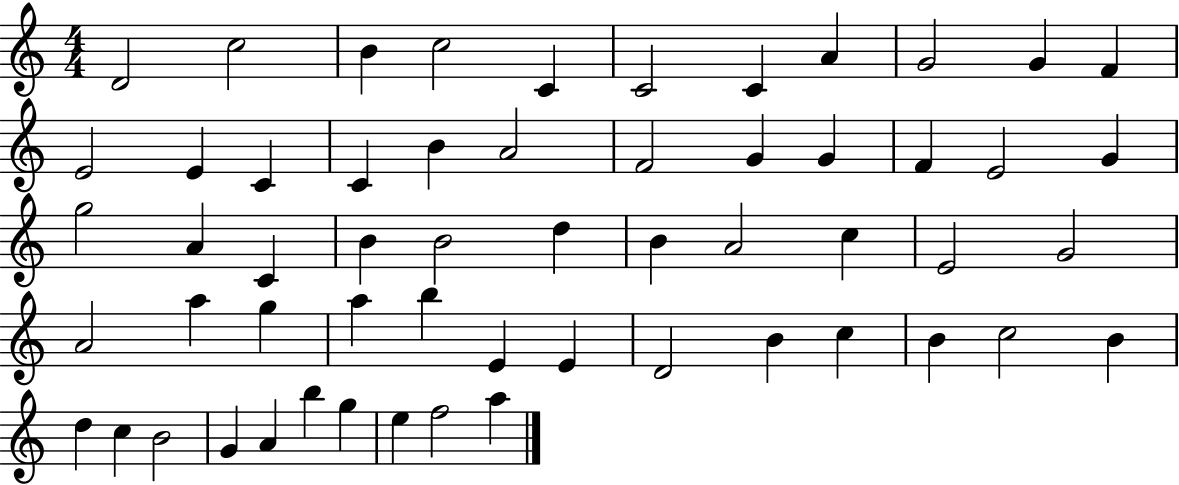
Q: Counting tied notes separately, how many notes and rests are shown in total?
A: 57